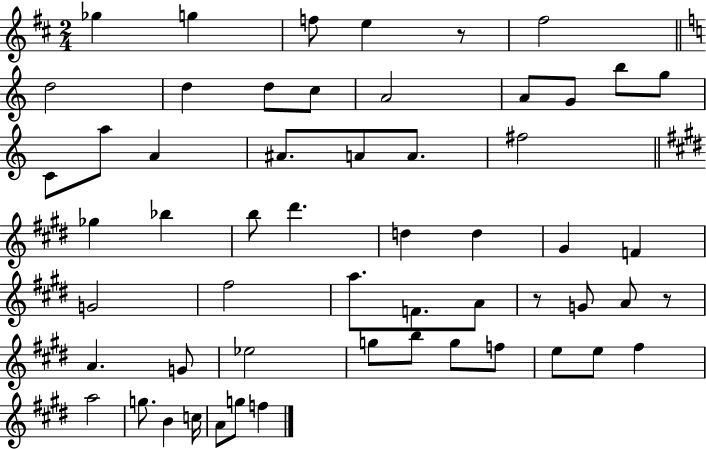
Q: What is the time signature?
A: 2/4